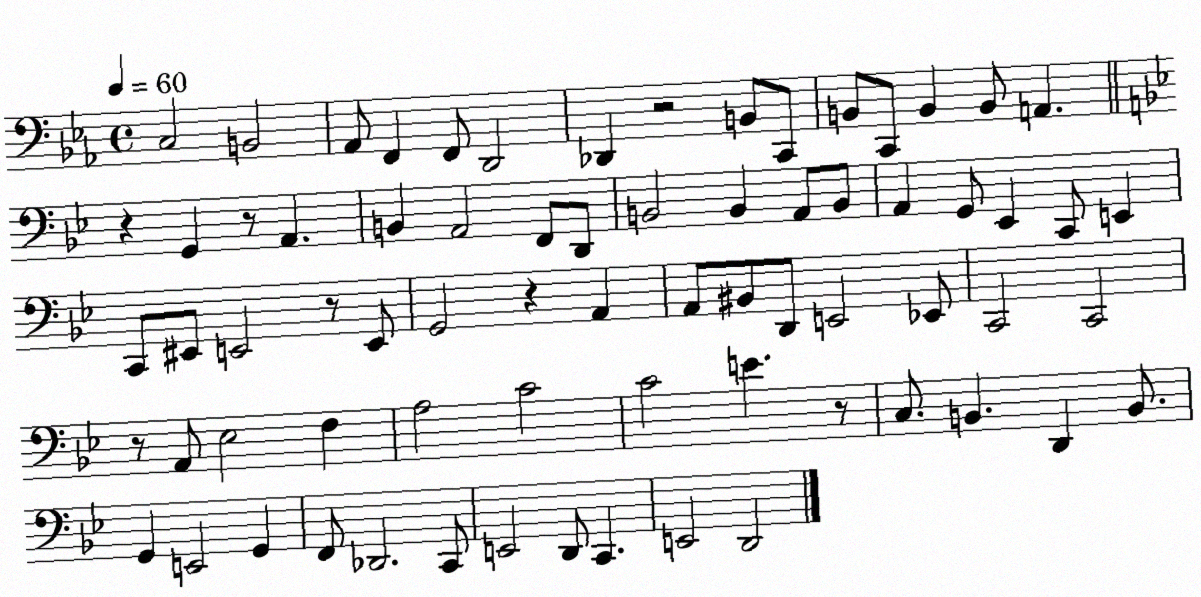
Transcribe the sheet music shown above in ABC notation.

X:1
T:
M:C
L:1/8
Q:1/4=60
K:Eb clef=bass
C,4 =B,,4 | A,, F,,2 F,, D,,4 | _D,,2 z4 =B,, C,, | =B,, C,, =B,,2 =B,, =A,,3 ||
K:Bb clef=bass
z2 G,,2 z A,,3 | =B,,2 A,,4 F,, D,, | =B,,4 =B,,2 A,, =B,, | A,,2 G,, E,,2 C,, =E,,2 |
C,, ^E,, =E,,4 z =E,, | G,,4 z2 A,,2 | A,, ^B,, D,, =E,,4 _E,, | C,,4 C,,4 |
z A,, E,4 F,2 | A,4 C4 | C4 =E3 z | C,3/2 =B,,3 D,,2 =B,,3/2 |
G,,2 =E,,4 G,,2 | F,, _D,,6 C,, | =E,,4 D,, C,,3 | =E,,4 D,,4 |]